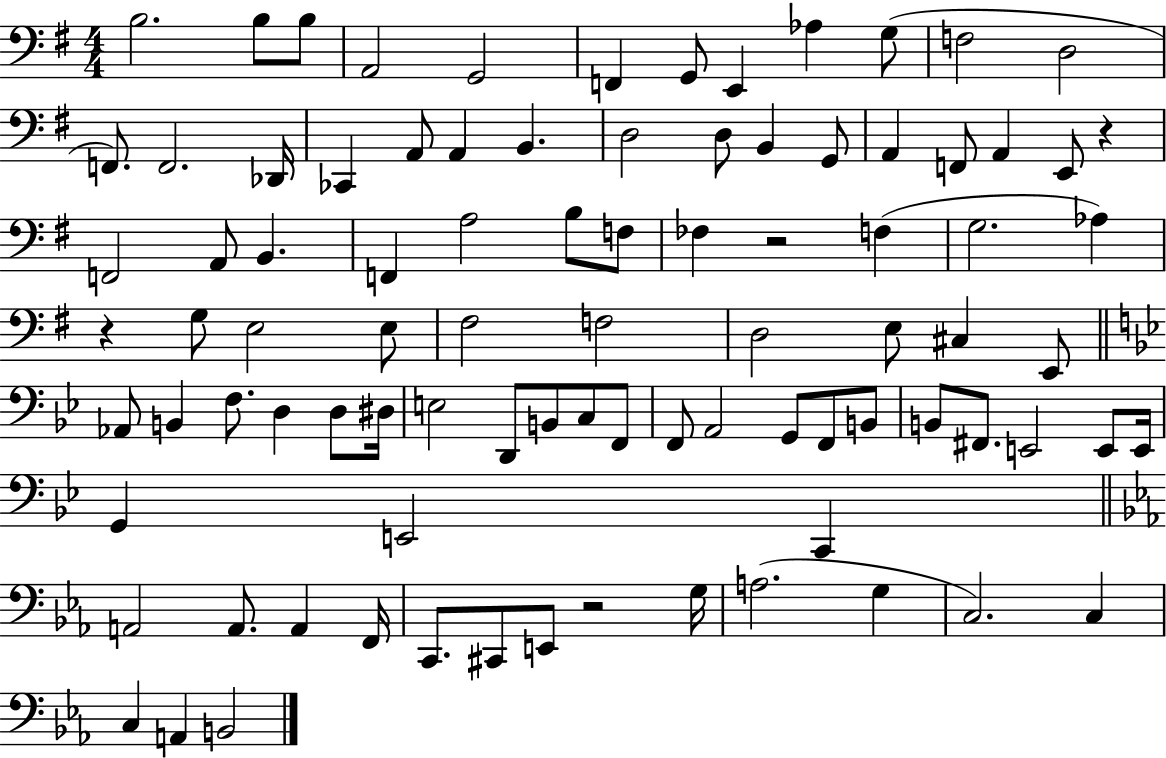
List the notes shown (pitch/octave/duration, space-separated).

B3/h. B3/e B3/e A2/h G2/h F2/q G2/e E2/q Ab3/q G3/e F3/h D3/h F2/e. F2/h. Db2/s Cb2/q A2/e A2/q B2/q. D3/h D3/e B2/q G2/e A2/q F2/e A2/q E2/e R/q F2/h A2/e B2/q. F2/q A3/h B3/e F3/e Fb3/q R/h F3/q G3/h. Ab3/q R/q G3/e E3/h E3/e F#3/h F3/h D3/h E3/e C#3/q E2/e Ab2/e B2/q F3/e. D3/q D3/e D#3/s E3/h D2/e B2/e C3/e F2/e F2/e A2/h G2/e F2/e B2/e B2/e F#2/e. E2/h E2/e E2/s G2/q E2/h C2/q A2/h A2/e. A2/q F2/s C2/e. C#2/e E2/e R/h G3/s A3/h. G3/q C3/h. C3/q C3/q A2/q B2/h